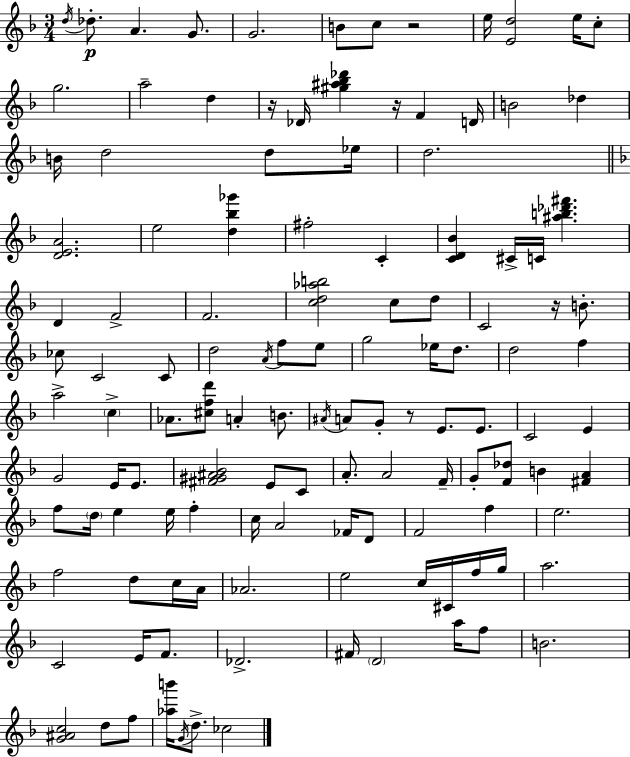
{D5/s} Db5/e. A4/q. G4/e. G4/h. B4/e C5/e R/h E5/s [E4,D5]/h E5/s C5/e G5/h. A5/h D5/q R/s Db4/s [G#5,A#5,Bb5,Db6]/q R/s F4/q D4/s B4/h Db5/q B4/s D5/h D5/e Eb5/s D5/h. [D4,E4,A4]/h. E5/h [D5,Bb5,Gb6]/q F#5/h C4/q [C4,D4,Bb4]/q C#4/s C4/s [A#5,B5,Db6,F#6]/q. D4/q F4/h F4/h. [C5,D5,Ab5,B5]/h C5/e D5/e C4/h R/s B4/e. Cb5/e C4/h C4/e D5/h {A4/s} F5/e E5/e G5/h Eb5/s D5/e. D5/h F5/q A5/h C5/q Ab4/e. [C#5,F5,D6]/e A4/q B4/e. {A#4/s} A4/e G4/e R/e E4/e. E4/e. C4/h E4/q G4/h E4/s E4/e. [F#4,G#4,A#4,Bb4]/h E4/e C4/e A4/e. A4/h F4/s G4/e [F4,Db5]/e B4/q [F#4,A4]/q F5/e D5/s E5/q E5/s F5/q C5/s A4/h Fb4/s D4/e F4/h F5/q E5/h. F5/h D5/e C5/s A4/s Ab4/h. E5/h C5/s C#4/s F5/s G5/s A5/h. C4/h E4/s F4/e. Db4/h. F#4/s D4/h A5/s F5/e B4/h. [G4,A#4,C5]/h D5/e F5/e [Ab5,B6]/s {G4/s} D5/e. Cb5/h